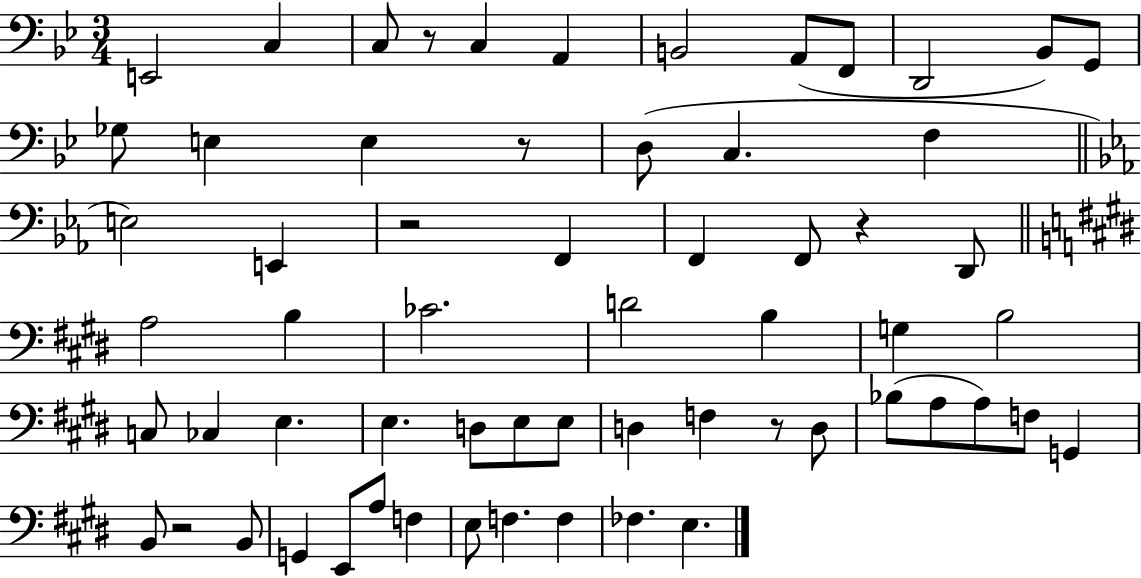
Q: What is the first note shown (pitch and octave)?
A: E2